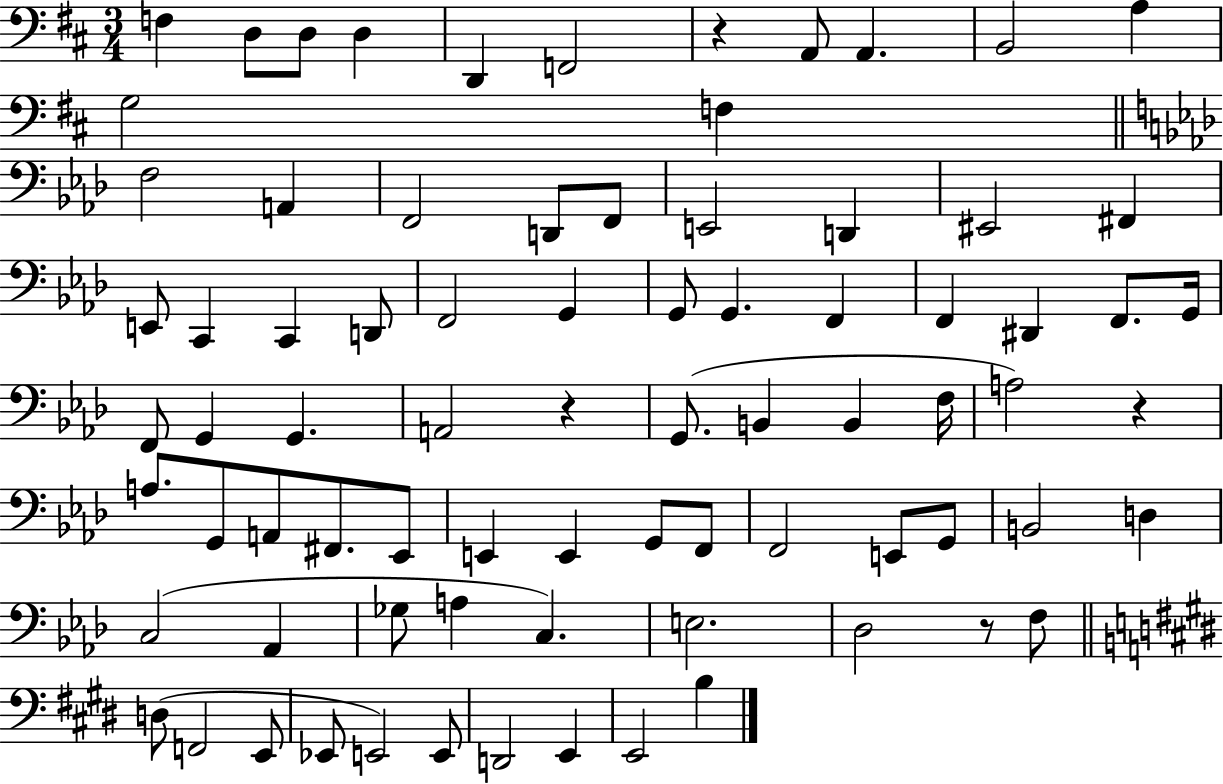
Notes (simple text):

F3/q D3/e D3/e D3/q D2/q F2/h R/q A2/e A2/q. B2/h A3/q G3/h F3/q F3/h A2/q F2/h D2/e F2/e E2/h D2/q E#2/h F#2/q E2/e C2/q C2/q D2/e F2/h G2/q G2/e G2/q. F2/q F2/q D#2/q F2/e. G2/s F2/e G2/q G2/q. A2/h R/q G2/e. B2/q B2/q F3/s A3/h R/q A3/e. G2/e A2/e F#2/e. Eb2/e E2/q E2/q G2/e F2/e F2/h E2/e G2/e B2/h D3/q C3/h Ab2/q Gb3/e A3/q C3/q. E3/h. Db3/h R/e F3/e D3/e F2/h E2/e Eb2/e E2/h E2/e D2/h E2/q E2/h B3/q